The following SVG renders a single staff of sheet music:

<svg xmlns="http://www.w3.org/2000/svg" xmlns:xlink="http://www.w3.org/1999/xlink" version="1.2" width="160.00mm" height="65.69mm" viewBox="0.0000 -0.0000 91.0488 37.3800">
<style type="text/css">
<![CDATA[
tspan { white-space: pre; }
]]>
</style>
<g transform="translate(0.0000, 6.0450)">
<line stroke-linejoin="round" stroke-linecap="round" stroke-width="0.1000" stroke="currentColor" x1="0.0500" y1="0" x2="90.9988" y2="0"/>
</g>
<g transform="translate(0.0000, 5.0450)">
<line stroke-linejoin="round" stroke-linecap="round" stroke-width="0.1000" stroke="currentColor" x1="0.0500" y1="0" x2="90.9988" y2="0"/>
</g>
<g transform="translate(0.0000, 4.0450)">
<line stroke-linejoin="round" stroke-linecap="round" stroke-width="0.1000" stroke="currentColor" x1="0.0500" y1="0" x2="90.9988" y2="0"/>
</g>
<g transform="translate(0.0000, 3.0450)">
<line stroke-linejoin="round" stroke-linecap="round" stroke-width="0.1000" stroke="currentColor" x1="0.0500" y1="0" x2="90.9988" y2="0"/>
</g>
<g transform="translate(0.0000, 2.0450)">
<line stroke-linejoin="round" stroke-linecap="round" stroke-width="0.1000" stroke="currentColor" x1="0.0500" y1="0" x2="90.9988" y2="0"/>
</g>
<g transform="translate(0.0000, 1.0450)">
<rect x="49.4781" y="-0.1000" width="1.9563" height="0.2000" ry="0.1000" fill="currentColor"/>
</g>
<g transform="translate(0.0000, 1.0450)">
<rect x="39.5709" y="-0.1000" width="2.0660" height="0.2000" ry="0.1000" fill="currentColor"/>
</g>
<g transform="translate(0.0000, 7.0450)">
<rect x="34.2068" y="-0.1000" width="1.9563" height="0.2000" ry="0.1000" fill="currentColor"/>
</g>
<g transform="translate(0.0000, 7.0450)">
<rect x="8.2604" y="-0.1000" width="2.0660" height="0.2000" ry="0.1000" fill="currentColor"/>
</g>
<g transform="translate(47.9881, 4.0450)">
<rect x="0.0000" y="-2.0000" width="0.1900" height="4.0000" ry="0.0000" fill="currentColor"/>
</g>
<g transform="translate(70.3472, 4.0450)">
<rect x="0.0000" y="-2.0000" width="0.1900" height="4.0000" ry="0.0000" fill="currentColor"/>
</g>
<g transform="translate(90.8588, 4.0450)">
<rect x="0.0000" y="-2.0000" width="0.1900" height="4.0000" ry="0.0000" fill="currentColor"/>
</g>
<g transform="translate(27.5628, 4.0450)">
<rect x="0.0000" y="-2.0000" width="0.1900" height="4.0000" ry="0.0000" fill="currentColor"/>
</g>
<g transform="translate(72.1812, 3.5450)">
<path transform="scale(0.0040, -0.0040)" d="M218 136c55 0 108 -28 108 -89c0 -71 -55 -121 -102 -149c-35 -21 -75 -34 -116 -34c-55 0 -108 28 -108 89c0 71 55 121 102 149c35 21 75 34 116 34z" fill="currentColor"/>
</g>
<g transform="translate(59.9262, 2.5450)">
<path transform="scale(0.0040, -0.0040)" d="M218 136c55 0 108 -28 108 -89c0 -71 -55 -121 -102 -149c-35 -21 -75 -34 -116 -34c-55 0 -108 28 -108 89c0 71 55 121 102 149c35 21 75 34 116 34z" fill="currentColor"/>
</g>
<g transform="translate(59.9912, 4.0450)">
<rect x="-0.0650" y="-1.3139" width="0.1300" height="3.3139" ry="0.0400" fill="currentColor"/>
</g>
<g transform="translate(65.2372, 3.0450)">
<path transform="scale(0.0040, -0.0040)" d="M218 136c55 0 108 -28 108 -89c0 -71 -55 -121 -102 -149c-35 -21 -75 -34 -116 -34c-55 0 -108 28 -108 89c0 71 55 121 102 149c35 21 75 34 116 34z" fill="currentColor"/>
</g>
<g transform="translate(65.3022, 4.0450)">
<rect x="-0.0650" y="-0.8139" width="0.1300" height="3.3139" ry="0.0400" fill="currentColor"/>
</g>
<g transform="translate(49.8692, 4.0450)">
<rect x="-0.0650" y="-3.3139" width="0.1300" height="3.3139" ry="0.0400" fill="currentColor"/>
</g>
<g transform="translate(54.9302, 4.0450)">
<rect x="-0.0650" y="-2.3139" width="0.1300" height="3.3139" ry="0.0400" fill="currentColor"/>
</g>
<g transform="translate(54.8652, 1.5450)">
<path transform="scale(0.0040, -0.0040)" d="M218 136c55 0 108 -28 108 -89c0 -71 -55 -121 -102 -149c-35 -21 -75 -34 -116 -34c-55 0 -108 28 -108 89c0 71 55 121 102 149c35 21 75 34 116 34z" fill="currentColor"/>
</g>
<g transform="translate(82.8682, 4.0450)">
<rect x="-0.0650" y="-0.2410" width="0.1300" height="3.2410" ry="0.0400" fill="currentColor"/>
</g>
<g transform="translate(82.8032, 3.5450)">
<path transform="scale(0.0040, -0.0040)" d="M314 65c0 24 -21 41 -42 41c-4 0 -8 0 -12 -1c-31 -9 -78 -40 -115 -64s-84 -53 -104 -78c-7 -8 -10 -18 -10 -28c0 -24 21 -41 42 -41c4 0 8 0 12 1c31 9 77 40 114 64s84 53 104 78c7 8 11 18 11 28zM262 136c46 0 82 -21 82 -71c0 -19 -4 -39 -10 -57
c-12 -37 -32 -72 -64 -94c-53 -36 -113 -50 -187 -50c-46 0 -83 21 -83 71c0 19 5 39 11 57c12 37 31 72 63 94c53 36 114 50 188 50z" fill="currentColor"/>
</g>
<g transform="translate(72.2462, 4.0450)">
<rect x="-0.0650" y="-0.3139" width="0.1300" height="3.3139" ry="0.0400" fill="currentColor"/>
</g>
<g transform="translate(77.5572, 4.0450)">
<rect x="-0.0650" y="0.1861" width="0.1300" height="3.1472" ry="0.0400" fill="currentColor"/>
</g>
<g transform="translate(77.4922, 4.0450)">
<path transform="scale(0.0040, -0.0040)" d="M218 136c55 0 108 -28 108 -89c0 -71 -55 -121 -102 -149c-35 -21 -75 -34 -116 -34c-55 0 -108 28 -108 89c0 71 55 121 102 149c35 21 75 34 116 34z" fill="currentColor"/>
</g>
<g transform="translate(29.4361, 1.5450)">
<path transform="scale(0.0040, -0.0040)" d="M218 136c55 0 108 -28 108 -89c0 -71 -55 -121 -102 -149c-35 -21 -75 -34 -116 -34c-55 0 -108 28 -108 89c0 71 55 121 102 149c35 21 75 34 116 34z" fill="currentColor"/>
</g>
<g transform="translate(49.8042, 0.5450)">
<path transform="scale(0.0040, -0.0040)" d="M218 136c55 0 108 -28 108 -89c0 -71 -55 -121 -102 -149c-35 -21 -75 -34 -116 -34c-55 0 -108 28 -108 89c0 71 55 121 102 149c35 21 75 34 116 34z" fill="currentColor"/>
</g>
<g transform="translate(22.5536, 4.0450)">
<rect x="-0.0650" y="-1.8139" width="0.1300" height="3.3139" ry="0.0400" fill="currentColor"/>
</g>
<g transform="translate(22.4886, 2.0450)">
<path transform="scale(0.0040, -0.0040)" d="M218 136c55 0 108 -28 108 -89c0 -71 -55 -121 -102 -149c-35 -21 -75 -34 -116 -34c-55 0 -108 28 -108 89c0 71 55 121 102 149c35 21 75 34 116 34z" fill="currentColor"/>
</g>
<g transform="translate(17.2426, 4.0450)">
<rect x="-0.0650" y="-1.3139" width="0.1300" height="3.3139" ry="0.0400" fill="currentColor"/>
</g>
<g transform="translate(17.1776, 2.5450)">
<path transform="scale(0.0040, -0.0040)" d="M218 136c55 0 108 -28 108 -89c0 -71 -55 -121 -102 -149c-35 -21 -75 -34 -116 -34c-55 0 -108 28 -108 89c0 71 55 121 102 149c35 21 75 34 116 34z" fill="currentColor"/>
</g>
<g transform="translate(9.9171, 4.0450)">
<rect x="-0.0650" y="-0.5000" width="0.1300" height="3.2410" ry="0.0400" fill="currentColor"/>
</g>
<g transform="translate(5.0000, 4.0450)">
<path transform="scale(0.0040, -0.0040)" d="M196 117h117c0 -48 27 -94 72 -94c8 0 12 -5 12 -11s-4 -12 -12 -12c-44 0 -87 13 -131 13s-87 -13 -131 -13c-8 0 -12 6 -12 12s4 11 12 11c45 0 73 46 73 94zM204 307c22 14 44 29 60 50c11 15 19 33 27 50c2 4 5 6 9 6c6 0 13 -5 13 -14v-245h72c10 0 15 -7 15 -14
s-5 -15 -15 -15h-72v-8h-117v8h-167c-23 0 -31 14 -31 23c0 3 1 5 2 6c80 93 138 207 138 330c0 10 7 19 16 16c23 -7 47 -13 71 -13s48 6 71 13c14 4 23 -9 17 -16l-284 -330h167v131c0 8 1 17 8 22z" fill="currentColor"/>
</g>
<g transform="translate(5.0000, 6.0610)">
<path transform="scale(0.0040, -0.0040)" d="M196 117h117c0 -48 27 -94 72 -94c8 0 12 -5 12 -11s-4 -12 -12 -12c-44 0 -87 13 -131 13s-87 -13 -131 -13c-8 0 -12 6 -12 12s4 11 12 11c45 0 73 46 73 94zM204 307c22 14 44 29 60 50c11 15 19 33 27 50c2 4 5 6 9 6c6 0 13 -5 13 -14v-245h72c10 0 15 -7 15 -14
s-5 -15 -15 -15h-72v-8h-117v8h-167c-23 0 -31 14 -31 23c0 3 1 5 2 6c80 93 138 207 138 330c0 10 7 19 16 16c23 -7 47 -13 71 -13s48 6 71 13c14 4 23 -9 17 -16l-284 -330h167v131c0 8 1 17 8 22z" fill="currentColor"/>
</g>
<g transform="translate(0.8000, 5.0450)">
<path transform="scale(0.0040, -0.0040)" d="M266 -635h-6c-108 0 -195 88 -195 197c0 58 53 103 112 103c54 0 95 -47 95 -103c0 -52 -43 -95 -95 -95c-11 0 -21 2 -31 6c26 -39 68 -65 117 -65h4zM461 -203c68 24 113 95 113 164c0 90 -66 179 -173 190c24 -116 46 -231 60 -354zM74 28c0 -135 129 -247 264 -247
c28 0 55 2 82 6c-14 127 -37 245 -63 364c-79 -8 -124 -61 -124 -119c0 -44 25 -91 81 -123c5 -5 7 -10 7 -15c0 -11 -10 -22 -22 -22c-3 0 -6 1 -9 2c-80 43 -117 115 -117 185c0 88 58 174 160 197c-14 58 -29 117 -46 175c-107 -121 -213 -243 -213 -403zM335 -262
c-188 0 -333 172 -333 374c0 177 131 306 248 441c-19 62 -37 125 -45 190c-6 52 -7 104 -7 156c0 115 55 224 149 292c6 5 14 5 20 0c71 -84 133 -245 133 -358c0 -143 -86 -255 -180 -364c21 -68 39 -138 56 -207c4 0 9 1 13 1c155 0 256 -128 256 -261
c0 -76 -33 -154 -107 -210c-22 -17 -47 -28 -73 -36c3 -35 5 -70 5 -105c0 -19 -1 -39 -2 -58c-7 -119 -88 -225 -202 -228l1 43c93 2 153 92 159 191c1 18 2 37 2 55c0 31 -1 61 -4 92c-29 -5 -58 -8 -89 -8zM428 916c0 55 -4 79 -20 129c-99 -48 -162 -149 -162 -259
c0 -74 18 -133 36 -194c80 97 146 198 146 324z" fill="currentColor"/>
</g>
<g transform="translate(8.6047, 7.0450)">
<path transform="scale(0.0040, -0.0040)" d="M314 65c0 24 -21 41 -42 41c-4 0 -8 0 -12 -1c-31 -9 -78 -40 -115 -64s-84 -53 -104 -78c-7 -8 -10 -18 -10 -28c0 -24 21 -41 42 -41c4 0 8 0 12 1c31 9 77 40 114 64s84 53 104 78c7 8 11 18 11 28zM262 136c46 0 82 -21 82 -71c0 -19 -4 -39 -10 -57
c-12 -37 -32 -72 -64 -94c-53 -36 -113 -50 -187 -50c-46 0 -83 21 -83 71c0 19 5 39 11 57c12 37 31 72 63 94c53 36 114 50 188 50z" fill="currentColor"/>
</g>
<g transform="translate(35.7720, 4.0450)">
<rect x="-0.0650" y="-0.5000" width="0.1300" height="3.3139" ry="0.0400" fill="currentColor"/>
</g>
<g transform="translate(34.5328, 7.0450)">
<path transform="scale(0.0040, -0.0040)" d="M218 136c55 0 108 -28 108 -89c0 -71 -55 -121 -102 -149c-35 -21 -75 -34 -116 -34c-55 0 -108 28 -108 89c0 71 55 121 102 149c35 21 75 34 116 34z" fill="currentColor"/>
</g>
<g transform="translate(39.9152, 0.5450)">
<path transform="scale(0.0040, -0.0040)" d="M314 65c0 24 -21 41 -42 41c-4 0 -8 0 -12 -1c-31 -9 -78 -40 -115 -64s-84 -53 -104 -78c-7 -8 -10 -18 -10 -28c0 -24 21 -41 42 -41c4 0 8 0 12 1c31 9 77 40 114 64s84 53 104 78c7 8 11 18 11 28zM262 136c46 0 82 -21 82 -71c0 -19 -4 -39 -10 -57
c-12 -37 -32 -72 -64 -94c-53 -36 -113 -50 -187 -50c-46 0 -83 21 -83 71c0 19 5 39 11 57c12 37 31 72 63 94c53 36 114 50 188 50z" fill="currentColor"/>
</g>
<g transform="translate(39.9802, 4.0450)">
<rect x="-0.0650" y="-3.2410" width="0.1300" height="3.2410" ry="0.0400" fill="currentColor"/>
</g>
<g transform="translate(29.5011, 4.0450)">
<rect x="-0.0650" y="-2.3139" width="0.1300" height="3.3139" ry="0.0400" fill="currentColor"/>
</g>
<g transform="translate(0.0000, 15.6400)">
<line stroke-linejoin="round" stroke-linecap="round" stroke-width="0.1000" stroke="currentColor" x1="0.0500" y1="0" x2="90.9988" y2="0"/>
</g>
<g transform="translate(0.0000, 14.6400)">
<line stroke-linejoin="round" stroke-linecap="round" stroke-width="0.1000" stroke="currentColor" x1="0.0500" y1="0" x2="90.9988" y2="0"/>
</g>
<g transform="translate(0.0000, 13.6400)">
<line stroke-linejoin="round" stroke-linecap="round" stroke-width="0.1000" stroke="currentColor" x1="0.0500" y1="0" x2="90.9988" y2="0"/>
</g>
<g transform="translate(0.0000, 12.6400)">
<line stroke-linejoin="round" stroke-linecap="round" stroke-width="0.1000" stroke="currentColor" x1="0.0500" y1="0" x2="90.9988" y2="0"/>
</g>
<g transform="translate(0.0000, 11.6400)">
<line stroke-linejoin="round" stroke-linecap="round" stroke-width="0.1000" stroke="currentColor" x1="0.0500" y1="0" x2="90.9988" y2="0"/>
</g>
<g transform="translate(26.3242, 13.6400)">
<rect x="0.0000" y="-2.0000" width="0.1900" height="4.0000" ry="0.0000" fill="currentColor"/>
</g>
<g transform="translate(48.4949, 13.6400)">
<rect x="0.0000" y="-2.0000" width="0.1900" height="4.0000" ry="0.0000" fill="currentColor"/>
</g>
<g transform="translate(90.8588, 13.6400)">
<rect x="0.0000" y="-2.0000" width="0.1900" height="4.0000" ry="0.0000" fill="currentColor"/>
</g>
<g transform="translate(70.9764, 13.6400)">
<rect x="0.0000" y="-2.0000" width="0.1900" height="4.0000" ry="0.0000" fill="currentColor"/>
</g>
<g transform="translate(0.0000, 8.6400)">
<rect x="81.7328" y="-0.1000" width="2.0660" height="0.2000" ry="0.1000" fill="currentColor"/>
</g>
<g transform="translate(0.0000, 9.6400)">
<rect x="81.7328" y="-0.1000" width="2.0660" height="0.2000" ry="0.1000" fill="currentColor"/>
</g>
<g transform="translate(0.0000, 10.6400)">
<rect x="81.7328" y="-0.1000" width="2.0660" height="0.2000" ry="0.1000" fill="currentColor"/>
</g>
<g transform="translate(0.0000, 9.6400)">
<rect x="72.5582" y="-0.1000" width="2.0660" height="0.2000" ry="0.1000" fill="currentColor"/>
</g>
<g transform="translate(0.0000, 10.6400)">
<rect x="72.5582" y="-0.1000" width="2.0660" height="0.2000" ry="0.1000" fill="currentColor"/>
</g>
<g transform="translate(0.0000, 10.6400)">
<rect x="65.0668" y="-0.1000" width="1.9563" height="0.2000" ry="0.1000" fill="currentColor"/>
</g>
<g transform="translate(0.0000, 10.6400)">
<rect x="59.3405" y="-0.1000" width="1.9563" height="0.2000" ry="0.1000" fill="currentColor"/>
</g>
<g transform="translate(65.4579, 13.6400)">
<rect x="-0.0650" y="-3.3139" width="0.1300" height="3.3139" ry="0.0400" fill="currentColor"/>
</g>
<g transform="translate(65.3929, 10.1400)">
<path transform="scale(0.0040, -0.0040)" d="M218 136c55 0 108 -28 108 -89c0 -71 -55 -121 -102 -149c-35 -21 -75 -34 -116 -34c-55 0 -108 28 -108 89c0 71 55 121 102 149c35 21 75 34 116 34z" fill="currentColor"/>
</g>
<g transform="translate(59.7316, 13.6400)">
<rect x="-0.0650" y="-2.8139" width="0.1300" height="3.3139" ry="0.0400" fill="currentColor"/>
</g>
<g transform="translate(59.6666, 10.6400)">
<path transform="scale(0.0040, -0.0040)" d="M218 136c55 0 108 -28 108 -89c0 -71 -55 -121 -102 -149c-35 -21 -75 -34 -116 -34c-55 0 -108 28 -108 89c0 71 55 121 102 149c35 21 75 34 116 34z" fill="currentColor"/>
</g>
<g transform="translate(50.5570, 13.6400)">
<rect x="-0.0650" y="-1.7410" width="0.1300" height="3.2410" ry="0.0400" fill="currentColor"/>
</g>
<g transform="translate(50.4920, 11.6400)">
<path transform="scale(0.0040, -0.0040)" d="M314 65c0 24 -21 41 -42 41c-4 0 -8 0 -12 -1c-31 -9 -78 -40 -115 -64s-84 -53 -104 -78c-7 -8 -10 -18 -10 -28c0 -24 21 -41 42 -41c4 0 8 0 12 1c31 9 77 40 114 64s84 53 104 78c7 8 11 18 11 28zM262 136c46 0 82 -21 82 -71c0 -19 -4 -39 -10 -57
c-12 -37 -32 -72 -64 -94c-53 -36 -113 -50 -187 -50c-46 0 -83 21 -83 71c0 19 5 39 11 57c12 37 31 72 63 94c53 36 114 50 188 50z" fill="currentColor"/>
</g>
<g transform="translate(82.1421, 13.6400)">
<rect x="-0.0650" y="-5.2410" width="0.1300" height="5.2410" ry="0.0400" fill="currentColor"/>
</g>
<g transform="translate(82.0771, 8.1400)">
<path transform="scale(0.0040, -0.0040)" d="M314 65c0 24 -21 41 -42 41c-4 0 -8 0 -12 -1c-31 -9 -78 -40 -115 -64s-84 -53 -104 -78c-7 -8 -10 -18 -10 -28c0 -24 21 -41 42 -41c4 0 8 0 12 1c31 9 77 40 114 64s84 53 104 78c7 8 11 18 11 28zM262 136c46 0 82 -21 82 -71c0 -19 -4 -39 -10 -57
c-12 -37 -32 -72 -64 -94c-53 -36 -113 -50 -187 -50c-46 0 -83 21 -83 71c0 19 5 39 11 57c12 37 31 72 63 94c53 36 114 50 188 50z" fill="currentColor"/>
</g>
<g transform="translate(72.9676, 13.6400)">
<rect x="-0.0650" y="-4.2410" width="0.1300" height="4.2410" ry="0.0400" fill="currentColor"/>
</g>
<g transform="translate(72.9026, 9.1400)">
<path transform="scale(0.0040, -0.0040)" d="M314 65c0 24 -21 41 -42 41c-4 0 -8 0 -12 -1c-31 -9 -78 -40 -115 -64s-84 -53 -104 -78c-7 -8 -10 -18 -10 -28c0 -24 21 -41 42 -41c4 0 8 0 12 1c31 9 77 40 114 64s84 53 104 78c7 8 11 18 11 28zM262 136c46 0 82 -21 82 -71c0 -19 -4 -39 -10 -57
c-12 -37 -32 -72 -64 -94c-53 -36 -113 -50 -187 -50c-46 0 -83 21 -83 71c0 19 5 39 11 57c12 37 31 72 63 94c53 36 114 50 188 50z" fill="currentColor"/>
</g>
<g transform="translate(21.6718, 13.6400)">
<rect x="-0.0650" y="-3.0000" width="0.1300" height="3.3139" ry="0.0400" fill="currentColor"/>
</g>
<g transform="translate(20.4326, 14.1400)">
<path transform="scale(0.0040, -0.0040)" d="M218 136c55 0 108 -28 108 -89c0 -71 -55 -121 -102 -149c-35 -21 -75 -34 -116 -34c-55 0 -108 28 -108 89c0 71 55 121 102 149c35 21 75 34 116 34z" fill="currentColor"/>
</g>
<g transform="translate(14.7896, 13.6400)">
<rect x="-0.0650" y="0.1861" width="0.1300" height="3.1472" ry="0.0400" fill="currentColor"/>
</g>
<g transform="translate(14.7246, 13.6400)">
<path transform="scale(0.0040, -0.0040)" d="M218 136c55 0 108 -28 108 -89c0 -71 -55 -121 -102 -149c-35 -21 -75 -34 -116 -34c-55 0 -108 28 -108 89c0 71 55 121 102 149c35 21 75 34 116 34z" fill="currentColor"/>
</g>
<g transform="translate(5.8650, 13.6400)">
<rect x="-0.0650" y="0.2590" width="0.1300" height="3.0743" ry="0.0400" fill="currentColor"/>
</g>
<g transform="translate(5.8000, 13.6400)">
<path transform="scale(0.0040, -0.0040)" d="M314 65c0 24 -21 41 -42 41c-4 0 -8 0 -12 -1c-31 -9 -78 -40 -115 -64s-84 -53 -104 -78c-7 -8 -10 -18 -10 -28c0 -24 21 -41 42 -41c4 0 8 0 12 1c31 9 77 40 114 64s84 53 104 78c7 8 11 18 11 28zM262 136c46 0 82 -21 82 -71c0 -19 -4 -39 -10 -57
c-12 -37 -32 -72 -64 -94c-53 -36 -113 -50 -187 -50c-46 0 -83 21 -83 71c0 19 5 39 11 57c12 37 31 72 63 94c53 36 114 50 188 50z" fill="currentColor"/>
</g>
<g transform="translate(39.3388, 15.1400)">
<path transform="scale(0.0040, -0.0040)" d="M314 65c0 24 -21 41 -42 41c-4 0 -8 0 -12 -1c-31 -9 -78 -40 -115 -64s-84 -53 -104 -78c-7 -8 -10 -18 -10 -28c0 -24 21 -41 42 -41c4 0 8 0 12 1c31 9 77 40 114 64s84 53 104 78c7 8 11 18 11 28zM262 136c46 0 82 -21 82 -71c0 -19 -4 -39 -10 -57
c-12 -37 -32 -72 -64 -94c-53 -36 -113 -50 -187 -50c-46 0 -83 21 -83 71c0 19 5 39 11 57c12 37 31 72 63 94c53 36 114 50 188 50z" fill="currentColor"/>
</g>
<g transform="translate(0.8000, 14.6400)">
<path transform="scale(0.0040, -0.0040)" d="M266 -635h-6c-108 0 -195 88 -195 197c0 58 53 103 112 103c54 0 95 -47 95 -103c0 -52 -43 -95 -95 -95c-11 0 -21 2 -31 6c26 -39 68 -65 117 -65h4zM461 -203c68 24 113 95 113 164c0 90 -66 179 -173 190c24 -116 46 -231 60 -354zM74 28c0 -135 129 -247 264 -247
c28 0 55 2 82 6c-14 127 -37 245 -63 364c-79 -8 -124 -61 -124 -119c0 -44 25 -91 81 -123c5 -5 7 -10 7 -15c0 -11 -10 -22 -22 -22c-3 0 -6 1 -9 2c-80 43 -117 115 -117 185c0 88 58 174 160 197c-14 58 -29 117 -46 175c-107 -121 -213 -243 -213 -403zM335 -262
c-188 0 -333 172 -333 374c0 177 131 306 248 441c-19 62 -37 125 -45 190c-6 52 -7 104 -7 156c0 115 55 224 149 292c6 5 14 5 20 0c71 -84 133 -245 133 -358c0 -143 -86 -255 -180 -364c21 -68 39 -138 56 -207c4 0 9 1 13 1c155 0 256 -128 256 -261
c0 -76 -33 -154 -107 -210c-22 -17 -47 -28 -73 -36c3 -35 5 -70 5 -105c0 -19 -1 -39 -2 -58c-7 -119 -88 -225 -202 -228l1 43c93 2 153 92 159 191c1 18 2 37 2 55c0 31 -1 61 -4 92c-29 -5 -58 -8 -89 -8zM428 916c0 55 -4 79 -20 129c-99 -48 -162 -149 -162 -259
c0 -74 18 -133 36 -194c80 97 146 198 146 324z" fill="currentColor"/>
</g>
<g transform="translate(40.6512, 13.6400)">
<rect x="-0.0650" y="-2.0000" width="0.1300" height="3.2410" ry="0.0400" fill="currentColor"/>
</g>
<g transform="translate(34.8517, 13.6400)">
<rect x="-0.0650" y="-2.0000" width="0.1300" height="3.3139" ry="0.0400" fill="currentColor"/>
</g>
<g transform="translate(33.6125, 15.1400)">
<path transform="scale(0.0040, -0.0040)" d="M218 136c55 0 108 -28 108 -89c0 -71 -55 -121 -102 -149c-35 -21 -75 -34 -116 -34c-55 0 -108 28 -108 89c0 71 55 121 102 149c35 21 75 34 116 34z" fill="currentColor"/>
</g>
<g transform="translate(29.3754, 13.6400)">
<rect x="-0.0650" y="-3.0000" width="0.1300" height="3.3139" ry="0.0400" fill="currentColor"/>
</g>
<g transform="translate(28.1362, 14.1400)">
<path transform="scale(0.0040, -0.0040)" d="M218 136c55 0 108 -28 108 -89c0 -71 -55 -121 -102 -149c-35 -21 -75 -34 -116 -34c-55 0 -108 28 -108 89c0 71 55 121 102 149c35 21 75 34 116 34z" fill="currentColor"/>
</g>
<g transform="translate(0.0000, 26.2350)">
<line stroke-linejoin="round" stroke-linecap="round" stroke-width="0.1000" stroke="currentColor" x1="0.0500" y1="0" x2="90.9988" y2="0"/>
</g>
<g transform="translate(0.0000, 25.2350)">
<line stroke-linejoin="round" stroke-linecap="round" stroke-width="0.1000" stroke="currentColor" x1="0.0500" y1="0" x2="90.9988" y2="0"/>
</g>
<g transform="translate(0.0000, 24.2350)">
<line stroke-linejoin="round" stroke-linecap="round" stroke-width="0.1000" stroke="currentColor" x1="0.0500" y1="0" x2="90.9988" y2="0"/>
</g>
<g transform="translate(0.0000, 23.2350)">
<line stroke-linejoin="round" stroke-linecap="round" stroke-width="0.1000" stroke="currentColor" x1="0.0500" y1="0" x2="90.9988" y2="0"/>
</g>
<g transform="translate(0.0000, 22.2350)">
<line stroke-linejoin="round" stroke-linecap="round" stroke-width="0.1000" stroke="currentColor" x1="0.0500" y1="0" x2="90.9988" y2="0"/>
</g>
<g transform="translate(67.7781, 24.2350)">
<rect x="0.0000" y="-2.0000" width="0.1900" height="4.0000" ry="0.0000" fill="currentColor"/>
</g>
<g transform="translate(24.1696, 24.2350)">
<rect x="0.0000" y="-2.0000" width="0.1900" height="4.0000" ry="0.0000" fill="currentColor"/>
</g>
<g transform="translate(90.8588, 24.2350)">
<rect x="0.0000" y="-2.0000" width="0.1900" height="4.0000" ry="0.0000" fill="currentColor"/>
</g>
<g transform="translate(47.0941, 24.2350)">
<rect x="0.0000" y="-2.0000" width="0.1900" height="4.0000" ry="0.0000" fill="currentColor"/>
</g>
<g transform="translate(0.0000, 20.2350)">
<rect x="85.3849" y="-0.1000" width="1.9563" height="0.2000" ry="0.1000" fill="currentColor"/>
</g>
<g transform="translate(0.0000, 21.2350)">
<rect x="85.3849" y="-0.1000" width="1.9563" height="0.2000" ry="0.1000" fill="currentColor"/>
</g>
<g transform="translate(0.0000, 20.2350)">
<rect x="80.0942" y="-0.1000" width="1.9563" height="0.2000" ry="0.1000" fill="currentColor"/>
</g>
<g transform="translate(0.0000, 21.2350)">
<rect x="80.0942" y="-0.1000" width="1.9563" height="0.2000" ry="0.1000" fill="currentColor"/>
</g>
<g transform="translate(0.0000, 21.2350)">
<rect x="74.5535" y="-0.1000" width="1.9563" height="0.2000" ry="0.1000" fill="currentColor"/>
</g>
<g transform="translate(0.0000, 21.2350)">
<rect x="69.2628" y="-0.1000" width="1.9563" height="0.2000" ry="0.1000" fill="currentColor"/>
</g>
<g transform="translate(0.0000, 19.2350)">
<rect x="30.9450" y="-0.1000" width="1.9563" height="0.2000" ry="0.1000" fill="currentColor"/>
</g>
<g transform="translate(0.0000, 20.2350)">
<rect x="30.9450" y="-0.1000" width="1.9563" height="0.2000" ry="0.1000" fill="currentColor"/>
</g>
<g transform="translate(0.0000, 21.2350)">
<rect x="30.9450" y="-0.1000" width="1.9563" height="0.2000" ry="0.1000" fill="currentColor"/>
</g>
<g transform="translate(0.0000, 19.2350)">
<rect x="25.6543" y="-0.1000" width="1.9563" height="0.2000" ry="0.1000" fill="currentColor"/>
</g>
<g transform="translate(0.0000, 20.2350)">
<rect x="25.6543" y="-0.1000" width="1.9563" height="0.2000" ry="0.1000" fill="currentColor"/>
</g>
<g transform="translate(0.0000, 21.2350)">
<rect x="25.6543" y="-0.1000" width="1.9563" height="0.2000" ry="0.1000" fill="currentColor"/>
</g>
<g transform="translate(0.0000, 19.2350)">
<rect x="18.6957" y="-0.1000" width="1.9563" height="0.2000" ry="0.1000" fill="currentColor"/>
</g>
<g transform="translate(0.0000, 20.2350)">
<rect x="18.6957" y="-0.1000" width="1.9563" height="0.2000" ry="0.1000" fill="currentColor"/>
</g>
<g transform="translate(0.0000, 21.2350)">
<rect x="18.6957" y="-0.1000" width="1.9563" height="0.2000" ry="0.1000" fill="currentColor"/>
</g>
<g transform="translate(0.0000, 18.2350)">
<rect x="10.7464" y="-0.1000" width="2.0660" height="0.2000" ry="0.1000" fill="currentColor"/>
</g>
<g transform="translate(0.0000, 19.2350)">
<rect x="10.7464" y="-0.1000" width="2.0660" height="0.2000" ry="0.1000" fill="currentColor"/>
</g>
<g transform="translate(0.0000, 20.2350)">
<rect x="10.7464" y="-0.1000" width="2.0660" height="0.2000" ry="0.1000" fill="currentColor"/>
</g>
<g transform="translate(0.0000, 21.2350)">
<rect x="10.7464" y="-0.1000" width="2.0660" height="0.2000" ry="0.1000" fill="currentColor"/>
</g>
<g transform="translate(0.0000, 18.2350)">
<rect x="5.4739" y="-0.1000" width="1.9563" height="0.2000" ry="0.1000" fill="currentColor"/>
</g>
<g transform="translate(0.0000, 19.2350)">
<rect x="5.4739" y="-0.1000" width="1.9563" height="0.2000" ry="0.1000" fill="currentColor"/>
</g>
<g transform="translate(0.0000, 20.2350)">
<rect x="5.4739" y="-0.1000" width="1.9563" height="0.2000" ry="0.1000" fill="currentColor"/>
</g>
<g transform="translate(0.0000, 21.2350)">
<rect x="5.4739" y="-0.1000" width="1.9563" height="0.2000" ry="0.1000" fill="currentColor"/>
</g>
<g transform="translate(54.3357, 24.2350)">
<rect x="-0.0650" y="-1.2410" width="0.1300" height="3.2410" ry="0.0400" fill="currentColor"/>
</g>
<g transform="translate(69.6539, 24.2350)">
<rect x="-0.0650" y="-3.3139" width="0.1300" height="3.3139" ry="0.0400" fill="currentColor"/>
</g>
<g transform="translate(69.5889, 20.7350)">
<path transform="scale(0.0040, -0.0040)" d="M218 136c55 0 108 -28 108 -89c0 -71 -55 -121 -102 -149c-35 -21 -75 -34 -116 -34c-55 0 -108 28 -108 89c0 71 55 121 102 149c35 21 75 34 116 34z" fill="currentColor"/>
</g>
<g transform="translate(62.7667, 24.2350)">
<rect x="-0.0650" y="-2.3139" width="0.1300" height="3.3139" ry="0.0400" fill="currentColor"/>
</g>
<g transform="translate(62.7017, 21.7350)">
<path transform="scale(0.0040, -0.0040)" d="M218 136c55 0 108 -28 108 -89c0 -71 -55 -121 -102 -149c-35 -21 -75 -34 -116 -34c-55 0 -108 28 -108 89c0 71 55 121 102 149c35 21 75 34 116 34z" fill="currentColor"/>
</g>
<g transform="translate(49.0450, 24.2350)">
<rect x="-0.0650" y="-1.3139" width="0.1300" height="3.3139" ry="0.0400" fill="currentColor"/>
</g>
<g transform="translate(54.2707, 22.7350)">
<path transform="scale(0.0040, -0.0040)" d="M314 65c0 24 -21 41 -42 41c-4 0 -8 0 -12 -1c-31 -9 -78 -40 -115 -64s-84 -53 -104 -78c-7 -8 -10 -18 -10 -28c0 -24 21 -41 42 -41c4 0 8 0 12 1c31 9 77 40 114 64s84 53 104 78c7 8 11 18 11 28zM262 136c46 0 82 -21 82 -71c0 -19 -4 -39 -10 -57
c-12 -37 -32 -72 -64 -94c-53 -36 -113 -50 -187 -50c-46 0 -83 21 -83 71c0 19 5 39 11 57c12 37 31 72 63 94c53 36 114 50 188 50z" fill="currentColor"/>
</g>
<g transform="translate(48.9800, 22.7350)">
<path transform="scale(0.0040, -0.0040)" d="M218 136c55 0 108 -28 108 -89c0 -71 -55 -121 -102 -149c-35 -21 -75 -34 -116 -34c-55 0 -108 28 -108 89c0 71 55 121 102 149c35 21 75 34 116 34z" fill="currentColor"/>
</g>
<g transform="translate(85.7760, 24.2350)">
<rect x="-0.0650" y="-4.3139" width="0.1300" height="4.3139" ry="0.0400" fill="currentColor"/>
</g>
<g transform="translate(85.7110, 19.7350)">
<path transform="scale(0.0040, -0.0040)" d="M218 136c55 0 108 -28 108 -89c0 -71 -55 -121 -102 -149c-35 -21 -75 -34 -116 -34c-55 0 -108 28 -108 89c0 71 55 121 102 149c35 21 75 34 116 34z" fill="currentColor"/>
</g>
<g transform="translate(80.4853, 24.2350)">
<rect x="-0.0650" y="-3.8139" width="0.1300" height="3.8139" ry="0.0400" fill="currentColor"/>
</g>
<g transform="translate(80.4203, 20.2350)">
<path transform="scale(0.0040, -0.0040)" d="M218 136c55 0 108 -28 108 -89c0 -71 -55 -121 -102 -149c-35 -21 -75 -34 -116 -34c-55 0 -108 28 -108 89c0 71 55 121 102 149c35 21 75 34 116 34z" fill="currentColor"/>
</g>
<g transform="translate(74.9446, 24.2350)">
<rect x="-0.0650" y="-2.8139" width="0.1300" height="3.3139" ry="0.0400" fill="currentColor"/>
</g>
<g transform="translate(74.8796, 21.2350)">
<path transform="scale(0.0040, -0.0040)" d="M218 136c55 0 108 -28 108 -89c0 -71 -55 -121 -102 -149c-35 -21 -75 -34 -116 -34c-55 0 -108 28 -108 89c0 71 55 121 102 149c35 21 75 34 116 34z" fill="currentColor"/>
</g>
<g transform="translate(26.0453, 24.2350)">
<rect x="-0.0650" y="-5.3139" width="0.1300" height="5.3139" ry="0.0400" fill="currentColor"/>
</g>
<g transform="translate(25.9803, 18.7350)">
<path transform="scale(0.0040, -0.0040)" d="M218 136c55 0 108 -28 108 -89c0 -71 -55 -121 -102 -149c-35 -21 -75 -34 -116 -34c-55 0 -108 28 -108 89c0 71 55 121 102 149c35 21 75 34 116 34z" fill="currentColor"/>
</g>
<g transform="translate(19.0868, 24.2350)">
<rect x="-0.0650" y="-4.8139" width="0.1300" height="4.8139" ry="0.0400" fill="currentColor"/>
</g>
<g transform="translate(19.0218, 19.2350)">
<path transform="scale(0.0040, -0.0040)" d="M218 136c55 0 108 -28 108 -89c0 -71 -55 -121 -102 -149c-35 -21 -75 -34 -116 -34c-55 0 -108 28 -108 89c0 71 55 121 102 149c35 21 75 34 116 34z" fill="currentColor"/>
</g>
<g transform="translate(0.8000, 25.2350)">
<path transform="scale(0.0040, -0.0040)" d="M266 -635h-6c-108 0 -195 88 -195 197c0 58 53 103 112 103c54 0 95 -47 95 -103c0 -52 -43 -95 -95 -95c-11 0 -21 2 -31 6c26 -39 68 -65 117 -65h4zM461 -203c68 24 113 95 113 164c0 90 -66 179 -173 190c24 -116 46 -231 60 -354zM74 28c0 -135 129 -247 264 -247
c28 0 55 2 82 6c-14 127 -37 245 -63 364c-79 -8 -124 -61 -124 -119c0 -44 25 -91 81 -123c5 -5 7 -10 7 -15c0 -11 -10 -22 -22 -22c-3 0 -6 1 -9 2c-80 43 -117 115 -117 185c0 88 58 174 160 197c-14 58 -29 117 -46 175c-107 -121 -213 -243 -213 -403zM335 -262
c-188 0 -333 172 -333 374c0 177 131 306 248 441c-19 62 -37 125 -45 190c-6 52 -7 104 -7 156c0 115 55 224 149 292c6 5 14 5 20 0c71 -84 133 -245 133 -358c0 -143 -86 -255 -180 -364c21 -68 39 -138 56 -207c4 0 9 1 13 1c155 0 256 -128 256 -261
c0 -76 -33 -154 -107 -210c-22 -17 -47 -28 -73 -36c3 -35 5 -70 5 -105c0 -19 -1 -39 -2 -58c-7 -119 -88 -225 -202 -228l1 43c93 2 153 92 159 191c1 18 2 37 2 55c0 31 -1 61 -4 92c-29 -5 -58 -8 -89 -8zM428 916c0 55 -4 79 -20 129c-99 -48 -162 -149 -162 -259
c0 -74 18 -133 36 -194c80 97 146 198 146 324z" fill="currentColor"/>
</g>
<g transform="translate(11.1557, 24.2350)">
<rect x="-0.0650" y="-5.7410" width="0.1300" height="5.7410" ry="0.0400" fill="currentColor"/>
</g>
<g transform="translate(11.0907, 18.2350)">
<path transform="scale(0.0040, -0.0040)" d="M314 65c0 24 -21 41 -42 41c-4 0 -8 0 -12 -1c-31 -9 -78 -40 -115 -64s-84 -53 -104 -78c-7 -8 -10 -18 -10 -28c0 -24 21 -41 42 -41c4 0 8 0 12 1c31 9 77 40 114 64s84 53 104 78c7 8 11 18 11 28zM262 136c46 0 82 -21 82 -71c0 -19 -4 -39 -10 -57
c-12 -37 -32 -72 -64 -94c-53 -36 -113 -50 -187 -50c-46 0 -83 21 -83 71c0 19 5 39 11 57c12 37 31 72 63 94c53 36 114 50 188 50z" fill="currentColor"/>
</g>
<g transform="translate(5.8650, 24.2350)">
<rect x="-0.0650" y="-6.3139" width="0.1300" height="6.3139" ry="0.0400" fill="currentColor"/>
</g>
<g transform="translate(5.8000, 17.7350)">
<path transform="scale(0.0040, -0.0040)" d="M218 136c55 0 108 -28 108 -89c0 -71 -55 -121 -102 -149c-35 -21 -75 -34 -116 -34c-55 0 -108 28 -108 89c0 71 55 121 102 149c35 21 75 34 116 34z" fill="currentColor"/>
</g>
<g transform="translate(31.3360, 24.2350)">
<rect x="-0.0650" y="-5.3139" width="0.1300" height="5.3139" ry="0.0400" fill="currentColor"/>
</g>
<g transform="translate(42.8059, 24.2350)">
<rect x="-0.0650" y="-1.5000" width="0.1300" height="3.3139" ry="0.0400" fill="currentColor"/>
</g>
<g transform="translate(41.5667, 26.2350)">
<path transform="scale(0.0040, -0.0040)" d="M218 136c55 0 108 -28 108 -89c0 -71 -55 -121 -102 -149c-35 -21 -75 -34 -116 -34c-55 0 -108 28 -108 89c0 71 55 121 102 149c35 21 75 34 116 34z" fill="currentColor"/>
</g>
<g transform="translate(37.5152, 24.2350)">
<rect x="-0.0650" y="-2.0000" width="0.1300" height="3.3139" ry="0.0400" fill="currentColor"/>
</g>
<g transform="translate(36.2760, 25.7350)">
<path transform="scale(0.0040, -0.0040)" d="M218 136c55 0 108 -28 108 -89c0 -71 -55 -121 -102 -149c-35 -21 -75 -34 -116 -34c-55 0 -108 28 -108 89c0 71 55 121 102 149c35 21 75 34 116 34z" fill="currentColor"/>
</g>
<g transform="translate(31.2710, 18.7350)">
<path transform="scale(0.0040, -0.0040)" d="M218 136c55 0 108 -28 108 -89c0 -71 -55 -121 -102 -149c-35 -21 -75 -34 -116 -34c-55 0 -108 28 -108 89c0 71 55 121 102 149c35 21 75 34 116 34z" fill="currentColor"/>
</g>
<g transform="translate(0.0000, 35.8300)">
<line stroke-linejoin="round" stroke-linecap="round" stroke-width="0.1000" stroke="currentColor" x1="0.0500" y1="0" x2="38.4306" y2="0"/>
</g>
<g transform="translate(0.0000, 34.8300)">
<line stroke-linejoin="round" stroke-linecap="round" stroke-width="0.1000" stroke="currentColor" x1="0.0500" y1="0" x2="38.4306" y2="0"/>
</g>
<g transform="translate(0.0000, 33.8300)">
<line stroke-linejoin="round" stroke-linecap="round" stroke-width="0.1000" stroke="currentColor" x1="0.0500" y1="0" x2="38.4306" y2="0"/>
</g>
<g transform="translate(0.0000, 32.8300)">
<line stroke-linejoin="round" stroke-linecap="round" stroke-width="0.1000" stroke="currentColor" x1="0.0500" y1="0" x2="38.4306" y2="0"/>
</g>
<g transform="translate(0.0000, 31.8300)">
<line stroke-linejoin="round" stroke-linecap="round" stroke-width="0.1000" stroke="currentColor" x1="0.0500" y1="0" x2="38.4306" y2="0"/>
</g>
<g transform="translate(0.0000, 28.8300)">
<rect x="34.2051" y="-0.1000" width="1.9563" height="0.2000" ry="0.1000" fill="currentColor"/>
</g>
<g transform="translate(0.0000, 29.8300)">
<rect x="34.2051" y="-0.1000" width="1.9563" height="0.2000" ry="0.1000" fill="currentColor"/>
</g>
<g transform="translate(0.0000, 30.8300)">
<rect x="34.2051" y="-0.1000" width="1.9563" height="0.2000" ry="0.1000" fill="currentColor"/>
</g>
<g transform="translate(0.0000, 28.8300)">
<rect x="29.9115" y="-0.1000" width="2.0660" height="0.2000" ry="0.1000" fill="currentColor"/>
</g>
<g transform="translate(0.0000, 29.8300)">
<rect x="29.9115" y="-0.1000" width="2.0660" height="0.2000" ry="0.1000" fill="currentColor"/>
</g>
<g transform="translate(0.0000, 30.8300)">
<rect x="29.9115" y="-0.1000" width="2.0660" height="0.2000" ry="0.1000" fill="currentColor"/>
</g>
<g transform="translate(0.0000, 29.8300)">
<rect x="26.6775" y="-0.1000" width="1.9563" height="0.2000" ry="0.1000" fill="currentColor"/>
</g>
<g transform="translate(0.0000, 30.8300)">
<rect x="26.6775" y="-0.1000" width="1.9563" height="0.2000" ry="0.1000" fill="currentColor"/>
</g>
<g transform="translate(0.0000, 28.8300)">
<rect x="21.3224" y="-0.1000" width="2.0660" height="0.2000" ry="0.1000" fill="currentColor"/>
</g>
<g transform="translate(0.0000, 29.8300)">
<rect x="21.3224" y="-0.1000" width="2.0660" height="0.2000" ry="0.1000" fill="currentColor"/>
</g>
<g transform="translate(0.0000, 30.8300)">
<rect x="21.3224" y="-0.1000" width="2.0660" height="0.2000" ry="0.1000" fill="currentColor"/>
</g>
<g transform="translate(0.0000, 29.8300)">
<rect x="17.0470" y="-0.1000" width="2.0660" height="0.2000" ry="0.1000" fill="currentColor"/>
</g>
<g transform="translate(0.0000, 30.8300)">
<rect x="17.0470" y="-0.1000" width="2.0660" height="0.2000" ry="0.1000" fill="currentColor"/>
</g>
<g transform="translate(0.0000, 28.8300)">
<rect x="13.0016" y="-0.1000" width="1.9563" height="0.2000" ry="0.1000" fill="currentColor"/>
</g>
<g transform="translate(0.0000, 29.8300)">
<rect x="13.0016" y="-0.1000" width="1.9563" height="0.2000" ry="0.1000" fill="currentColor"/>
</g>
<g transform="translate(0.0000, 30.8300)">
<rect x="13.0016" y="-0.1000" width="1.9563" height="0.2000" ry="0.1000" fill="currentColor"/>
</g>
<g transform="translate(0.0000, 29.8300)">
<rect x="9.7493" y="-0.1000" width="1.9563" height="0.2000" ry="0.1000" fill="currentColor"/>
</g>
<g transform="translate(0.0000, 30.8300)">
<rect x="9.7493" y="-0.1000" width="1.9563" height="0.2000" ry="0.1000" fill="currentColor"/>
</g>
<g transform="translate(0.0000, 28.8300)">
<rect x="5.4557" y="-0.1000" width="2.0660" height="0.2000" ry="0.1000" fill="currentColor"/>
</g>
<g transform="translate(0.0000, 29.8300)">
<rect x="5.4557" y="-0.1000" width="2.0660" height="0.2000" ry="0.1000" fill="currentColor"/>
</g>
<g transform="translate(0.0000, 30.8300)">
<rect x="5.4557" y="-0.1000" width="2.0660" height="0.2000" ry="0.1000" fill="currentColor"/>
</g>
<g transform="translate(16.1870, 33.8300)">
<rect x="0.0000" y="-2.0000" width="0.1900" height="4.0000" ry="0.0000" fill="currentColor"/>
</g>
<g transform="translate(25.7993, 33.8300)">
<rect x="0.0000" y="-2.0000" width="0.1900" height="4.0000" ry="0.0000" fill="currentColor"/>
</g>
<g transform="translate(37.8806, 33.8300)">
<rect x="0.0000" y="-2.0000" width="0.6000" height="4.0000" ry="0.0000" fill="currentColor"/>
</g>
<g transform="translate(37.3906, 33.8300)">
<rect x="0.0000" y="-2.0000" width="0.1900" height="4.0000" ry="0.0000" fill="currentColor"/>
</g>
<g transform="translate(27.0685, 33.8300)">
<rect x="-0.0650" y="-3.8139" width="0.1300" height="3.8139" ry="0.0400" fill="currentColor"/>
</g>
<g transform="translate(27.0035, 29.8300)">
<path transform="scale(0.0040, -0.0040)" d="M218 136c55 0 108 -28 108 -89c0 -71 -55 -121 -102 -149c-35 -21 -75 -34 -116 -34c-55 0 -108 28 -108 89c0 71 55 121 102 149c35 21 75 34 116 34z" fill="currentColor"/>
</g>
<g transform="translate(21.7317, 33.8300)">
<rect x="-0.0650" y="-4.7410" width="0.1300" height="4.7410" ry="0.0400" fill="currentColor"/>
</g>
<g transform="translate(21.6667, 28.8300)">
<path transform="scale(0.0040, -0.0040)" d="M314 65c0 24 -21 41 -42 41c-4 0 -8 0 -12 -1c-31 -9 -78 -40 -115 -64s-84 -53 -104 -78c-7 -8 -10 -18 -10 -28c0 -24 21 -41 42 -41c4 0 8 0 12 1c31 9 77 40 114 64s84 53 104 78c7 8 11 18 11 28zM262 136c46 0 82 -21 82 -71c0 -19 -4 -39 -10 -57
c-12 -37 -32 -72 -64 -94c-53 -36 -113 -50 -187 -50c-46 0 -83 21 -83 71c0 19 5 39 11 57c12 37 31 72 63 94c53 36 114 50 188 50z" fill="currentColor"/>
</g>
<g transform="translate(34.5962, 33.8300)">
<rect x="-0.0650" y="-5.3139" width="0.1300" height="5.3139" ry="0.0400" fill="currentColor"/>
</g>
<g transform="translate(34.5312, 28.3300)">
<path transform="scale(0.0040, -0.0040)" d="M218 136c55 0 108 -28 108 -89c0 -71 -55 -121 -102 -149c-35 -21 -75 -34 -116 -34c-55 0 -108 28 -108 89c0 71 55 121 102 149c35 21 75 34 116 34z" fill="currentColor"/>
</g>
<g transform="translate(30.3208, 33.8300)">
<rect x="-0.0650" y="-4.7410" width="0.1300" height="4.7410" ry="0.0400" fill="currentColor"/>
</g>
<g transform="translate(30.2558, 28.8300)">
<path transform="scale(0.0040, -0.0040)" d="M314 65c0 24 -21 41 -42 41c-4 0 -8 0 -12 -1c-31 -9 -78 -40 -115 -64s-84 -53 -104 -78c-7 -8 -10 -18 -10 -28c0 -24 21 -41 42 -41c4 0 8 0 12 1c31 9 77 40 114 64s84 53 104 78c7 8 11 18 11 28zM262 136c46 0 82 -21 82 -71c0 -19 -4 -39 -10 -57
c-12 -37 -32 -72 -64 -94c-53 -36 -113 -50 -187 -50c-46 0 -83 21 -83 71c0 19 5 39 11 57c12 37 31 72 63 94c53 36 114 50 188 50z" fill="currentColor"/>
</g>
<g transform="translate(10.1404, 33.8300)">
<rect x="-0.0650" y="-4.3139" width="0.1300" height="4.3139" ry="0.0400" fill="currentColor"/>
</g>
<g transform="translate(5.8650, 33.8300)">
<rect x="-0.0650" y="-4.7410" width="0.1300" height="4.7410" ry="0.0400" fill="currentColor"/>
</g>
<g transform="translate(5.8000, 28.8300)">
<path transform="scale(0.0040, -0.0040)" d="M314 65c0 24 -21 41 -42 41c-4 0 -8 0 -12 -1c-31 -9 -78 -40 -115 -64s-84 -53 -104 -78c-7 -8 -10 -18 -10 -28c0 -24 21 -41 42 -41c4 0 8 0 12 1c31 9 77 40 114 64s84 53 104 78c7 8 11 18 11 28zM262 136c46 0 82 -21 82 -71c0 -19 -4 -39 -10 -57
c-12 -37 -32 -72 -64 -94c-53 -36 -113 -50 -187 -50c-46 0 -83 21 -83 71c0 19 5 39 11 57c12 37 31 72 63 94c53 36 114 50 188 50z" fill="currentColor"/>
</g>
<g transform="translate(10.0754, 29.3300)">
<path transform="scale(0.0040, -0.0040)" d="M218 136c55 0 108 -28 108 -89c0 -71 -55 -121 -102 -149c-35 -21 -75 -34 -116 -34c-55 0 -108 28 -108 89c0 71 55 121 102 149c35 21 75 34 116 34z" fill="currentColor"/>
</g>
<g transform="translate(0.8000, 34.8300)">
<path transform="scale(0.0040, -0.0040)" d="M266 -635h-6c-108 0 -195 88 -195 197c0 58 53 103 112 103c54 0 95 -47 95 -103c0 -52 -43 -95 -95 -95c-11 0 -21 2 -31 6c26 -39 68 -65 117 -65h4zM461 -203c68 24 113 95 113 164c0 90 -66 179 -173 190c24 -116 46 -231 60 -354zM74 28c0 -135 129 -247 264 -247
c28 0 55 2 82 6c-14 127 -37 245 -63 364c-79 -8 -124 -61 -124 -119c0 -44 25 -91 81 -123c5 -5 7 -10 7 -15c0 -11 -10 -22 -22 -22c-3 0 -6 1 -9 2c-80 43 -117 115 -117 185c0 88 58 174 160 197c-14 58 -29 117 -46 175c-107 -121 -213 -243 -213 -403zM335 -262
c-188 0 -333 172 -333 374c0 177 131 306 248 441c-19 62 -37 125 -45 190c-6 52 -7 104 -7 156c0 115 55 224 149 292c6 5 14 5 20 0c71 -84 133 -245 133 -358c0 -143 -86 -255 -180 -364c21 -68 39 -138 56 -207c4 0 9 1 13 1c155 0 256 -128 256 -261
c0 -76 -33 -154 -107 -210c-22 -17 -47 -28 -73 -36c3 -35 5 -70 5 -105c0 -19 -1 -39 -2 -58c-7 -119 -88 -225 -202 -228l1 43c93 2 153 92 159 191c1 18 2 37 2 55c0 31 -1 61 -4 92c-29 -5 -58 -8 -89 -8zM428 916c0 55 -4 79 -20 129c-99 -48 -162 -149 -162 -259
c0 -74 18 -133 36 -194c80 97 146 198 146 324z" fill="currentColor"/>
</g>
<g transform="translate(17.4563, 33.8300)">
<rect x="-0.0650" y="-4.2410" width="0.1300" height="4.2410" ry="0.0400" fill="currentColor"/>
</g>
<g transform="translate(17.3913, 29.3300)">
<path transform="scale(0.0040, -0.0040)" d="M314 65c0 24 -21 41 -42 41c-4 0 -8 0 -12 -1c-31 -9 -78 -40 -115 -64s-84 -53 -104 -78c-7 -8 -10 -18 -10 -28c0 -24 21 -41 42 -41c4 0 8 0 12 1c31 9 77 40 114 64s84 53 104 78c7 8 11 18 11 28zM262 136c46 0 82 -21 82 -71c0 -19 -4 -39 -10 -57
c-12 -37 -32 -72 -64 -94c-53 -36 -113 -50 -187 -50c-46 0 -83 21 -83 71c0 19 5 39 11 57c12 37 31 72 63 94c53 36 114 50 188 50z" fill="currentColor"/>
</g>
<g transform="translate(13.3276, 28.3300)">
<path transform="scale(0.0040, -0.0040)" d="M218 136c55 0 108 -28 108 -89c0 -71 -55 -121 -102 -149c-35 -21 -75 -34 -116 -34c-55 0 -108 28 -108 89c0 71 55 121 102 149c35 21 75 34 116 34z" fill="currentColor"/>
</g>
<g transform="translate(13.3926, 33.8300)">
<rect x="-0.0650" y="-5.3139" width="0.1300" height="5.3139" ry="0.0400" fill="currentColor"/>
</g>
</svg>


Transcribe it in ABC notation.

X:1
T:
M:4/4
L:1/8
K:C
C4 e2 f2 | g2 C2 b4 | b2 g2 e2 d2 | c2 B2 c4 |
B4 B2 A2 | A2 F2 F4 | f4 a2 b2 | d'4 f'4 |
a'2 g'4 e'2 | f'2 f'2 F2 E2 | e2 e4 g2 | b2 a2 c'2 d'2 |
e'4 d'2 f'2 | d'4 e'4 | c'2 e'4 f'2 |]